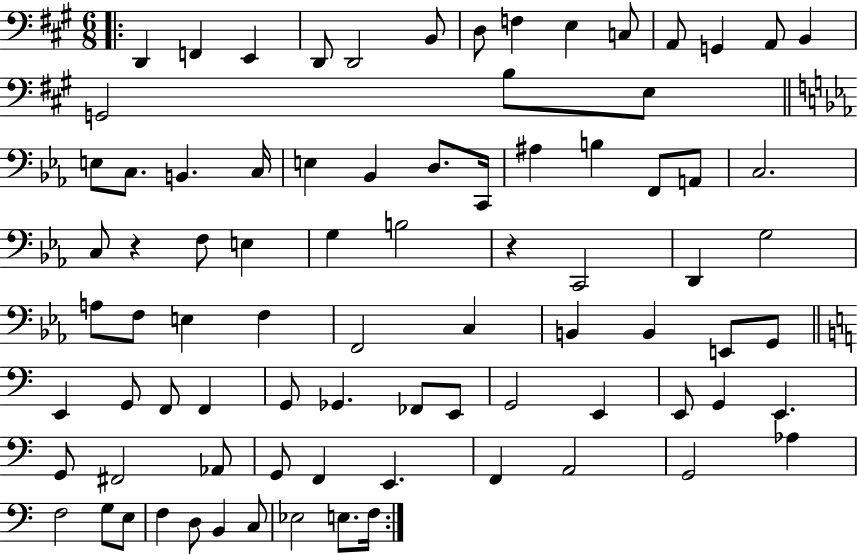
{
  \clef bass
  \numericTimeSignature
  \time 6/8
  \key a \major
  \repeat volta 2 { \bar ".|:" d,4 f,4 e,4 | d,8 d,2 b,8 | d8 f4 e4 c8 | a,8 g,4 a,8 b,4 | \break g,2 b8 e8 | \bar "||" \break \key c \minor e8 c8. b,4. c16 | e4 bes,4 d8. c,16 | ais4 b4 f,8 a,8 | c2. | \break c8 r4 f8 e4 | g4 b2 | r4 c,2 | d,4 g2 | \break a8 f8 e4 f4 | f,2 c4 | b,4 b,4 e,8 g,8 | \bar "||" \break \key c \major e,4 g,8 f,8 f,4 | g,8 ges,4. fes,8 e,8 | g,2 e,4 | e,8 g,4 e,4. | \break g,8 fis,2 aes,8 | g,8 f,4 e,4. | f,4 a,2 | g,2 aes4 | \break f2 g8 e8 | f4 d8 b,4 c8 | ees2 e8. f16 | }
}